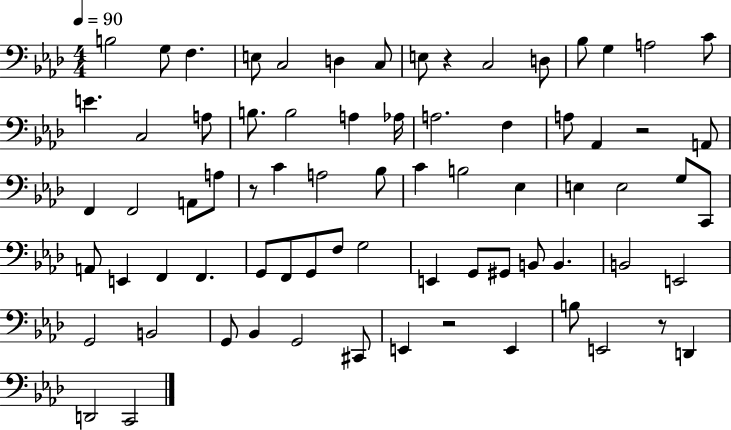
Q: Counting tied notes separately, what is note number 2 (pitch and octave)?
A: G3